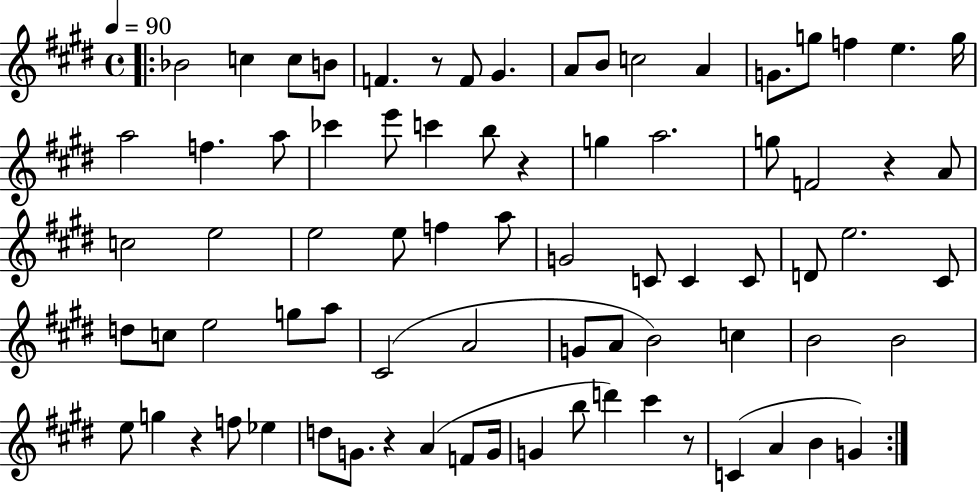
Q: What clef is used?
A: treble